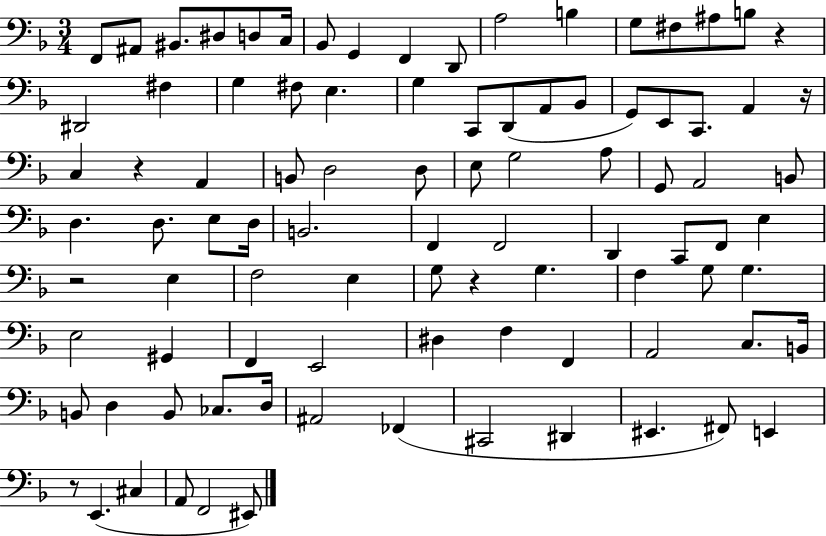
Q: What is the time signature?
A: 3/4